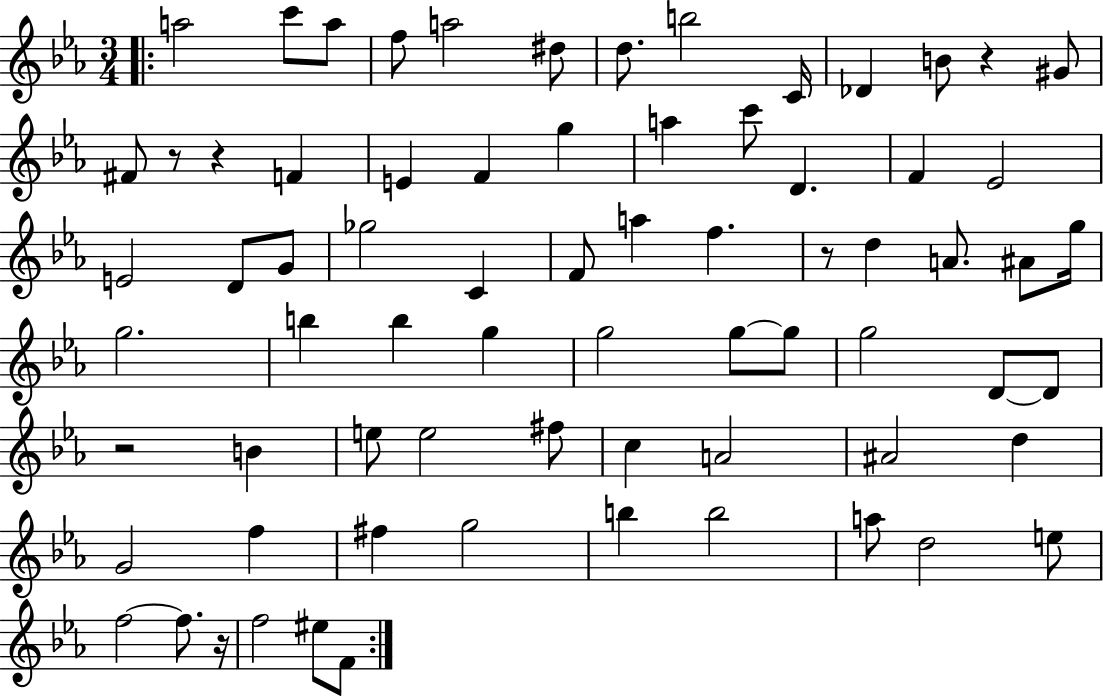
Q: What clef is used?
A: treble